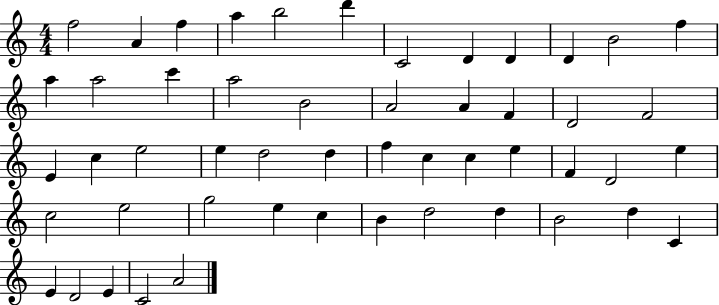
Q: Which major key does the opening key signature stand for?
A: C major